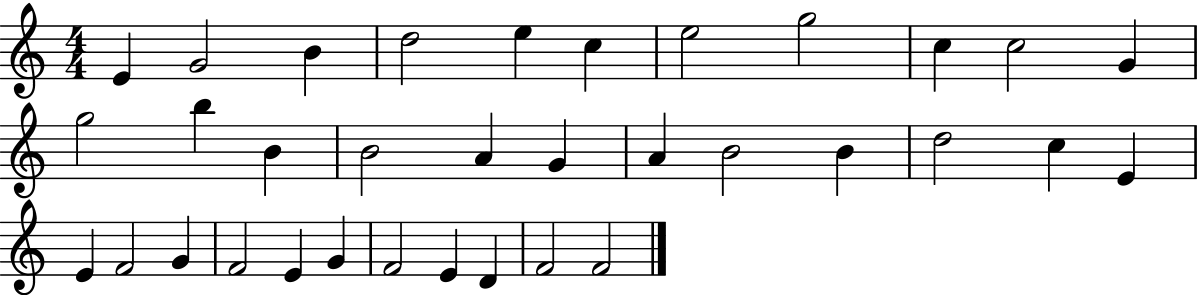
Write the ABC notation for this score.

X:1
T:
M:4/4
L:1/8
K:C
E2 G4 B2 | d4 e2 c2 | e4 g4 | c2 c4 G2 |
g4 b2 B2 | B4 A2 G2 | A2 B4 B2 | d4 c2 E2 |
E2 F4 G2 | F4 E2 G2 | F4 E2 D2 | F4 F4 |]